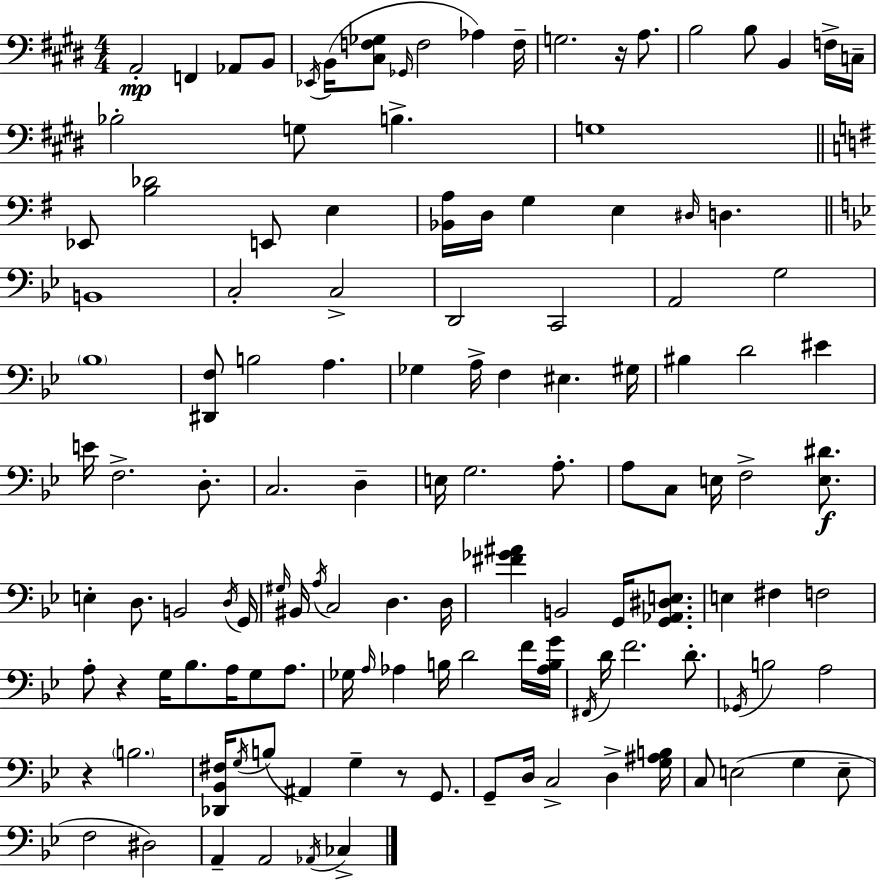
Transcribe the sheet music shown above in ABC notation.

X:1
T:
M:4/4
L:1/8
K:E clef=bass
!mp!.A,,4 =F,,2 _A,, B,, | {/_E,,/2} (B,,/2 [C,=F,_G,] {_G,,/2} =F,4 _A,2) !tenuto!=F,/2 | =G,6 z/2 A,3/2 | B,4 B, B,,2 !accent!=F,/2 !tenuto!=C,/2 |
._B,4 =G, !accent!=B,3 | =G,8 ||
K:Em clef=bass
_E,, [B,_D]4 =E,, =E,2 | [_B,,A,]/2 D,/2 G,2 E,2 {^D,/2} =D,3 ||
K:Bb clef=bass
=B,,8 | .C,4 !accent!C,4 | D,,4 C,,4 | A,,4 G,4 |
B,8 | [^D,,F,] =B,4 A,3 | _G,2 !accent!A,/2 F,2 ^E,3 ^G,/2 | ^B,2 D4 ^E2 |
=E/2 !accent!F,6 .D,3/2 | C,6 !tenuto!D,2 | =E,/2 G,6 .A,3/2 | A, C, =E,/2 !accent!F,4 !f![=E,^D]3/2 |
.=E,2 D,3/2 =B,,4 {/D,/2} G,,/2 | {^G,/2} ^B,,/2 {/A,/2} C,4 D,3 D,/2 | [^F_G^A]2 =B,,4 =G,,/2 [=G,,_A,,^D,=E,]3/2 | =E,2 ^F,2 =F,4 |
.A, z2 G,/2 B,3/2 A,/2 G, A,3/2 | _G,/2 {A,/2} _A,2 =B,/2 D4 F/2 [_A,=B,=G]/2 | {/^F,,/2} D/2 =F6 .D3/2 | {/_G,,/2} =B,4 A,4 |
z2 =B,6 | [_D,,B,,^F,]/2 {/G,/2} (=B, ^A,,2) !tenuto!G,2 z G,,3/2 | !tenuto!G,, D,/2 !accent!C,4 !accent!D,2 [G,^A,=B,]/2 | C, (=E,4 G,2 !tenuto!=E, |
F,4 ^D,4) | !tenuto!A,,2 A,,4 {/_A,,/2} !accent!_C,2 |]